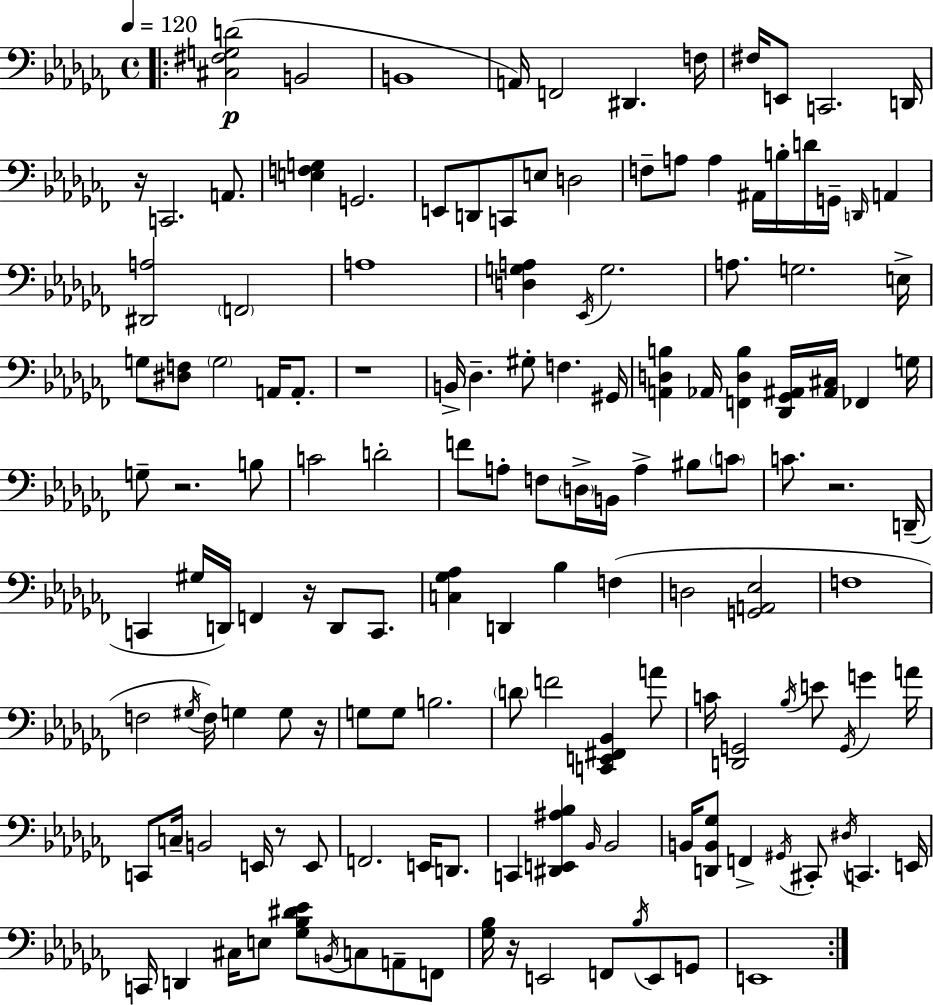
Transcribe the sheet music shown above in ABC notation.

X:1
T:
M:C
L:1/8
Q:1/4=120
K:Abm clef=bass
|: (!p![^C,^F,=G,=D]4 =B,,4 | =B,,8 | =A,,/2) =F,,4 ^D,,3 =F,/2 | ^F,/2 =E,, =C,,6 =D,,/2 |
z/2 =C,,6 =A,,3/2 | [=E,=F,=G,]2 =G,,6 | =E,, =D,, =C,, =E, =D,4 | !tenuto!=F, =A, =A,2 ^A,,/2 .=B,/2 =D/2 !tenuto!=G,,/2 {=D,,/2} =A,,2 |
[^D,,=A,]4 =F,,4 | =A,8 | [=D,=G,=A,]2 {/E,,/2} =G,6 | =A,3/2 =G,6 !accent!=E,/2 |
=G, [^D,=F,] =G,4 =A,,/2 .=A,,3/2 | z8 | !accent!=B,,/2 !tenuto!D,3 .^G, =F,3 ^G,,/2 | [=A,,=D,=B,]2 _A,,/2 [=F,,=D,=B,]2 [_D,,G,,^A,,]/2 [^A,,^C,]/2 _F,,2 =G,/2 |
!tenuto!=G, z6 =B, | =C4 .=D4 | =F .=A, =F, !accent!=D,/2 =B,,/2 !accent!=A,2 ^B, =C | =C3/2 z6 (!tenuto!=D,,/2 |
=C,,2 ^G,/2 =D,,/2) =F,,2 z/2 =D,, =C,,3/2 | [=C,G,A,]2 =D,,2 B,2 (=F,2 | =D,4 [=G,,=A,,E,]4 | =F,8 |
=F,4 {/^G,/2} =F,/2) =G,2 =G, z/2 | =G, =G, =B,6 | =D =F4 [=C,,=E,,^F,,B,,]2 =A | =C/2 [=D,,=G,,]4 {/B,/2} =E {/=G,,/2} =G2 =A/2 |
=C,, !tenuto!=C,/2 =B,,4 =E,,/2 z =E,, | =F,,6 =E,,/2 =D,,3/2 | =C,,2 [^D,,=E,,^A,B,]2 {B,,/2} B,,4 | =B,,/2 [=D,,=B,,G,] !accent!=F,,2 {/^G,,/2} .^C,, {/^D,/2} =C,,3 =E,,/2 |
=C,,/2 =D,,2 ^C,/2 =E, [G,B,^D_E] {/=B,,/2} =C, !tenuto!=A,, =F,, | [G,B,]/2 z/2 =E,,4 =F,, {/B,/2} =E,, =G,, | =E,,8 :|